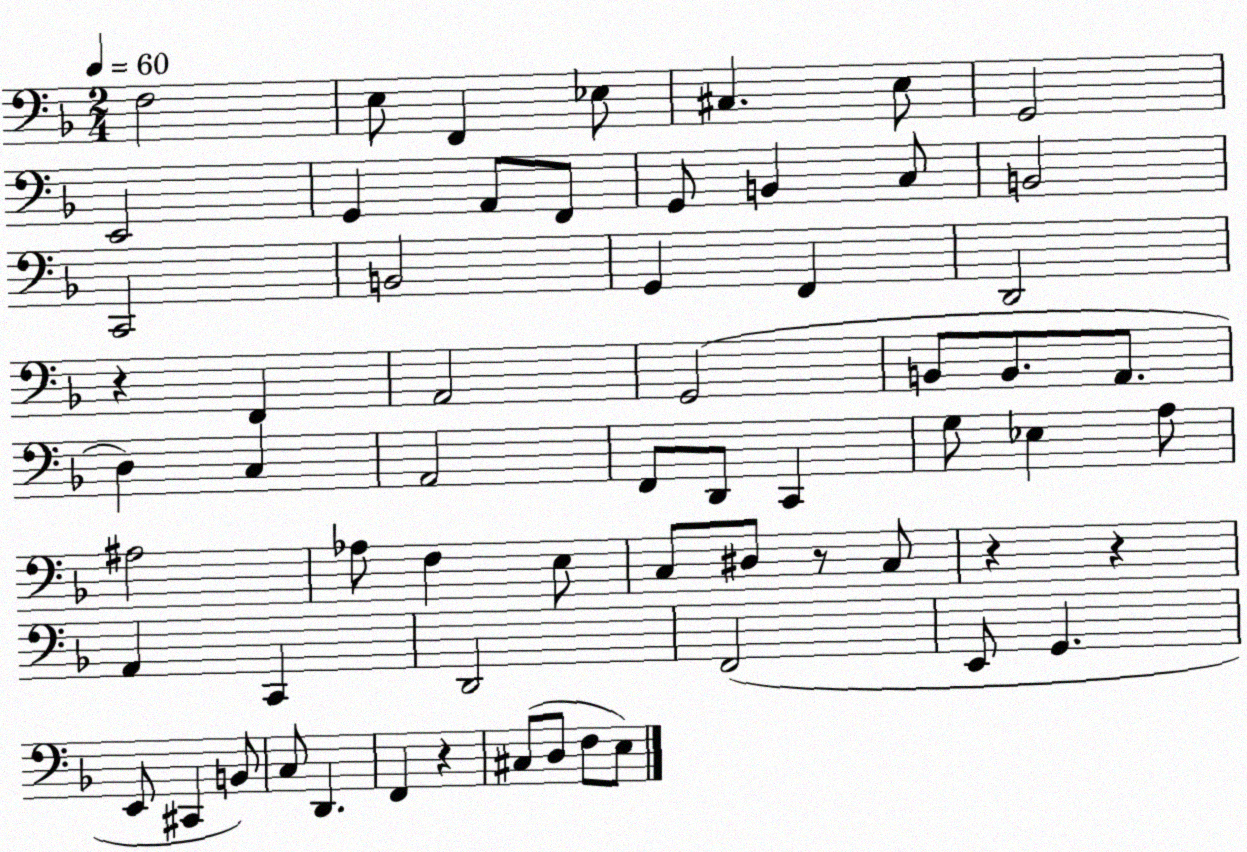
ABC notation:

X:1
T:
M:2/4
L:1/8
Q:1/4=60
K:F clef=bass
F,4 | E, F,,2 _E, | ^C,3 E, | G,,4 |
E,,4 | G,,2 A,, F,, | G,, =B,,2 C, | =B,,4 |
C,,4 | =B,,4 | G,,2 F,,2 | D,,4 |
z2 F,,2 | A,,4 | (G,,4 | =B,, =B,,3/2 A,,3/2 |
D,2) C,2 | A,,4 | F,, D,, C,,2 | G, _E,2 A, |
^A,4 | _A, F,2 E, | C, ^D, z C, | z2 z2 |
A,,2 C,,2 | D,,4 | (F,,4 | E,, G,,3 |
E,, ^C,,2 =B,,) | C, D,,3 | F,,2 z2 | (^C, D, F, E,) |]